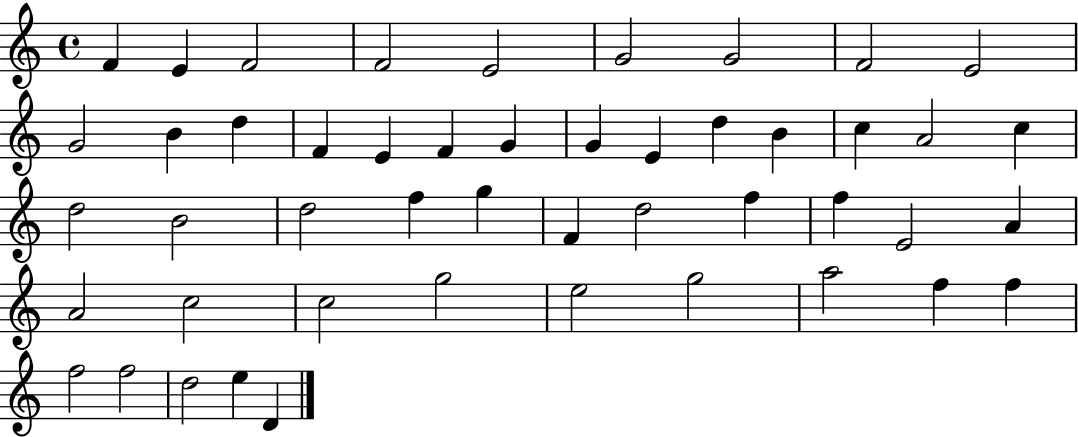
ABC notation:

X:1
T:
M:C
L:1/8
K:C
F2 E2 F4 | F4 E4 | G4 G4 | F4 E4 |
G4 B2 d2 | F2 E2 F2 G2 | G2 E2 d2 B2 | c2 A4 c2 |
d4 B4 | d4 f2 g2 | F2 d4 f2 | f2 E4 A2 |
A4 c4 | c4 g4 | e4 g4 | a4 f2 f2 |
f4 f4 | d4 e2 D2 |]